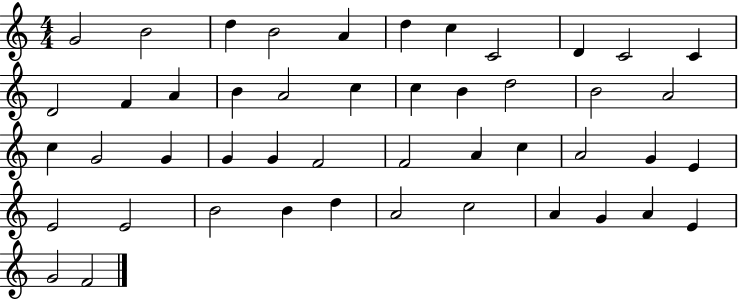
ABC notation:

X:1
T:
M:4/4
L:1/8
K:C
G4 B4 | d2 B4 A2 | d2 c2 C4 | D2 C4 C2 |
D4 F2 A2 | B2 A4 c2 | c2 B2 d4 | B4 A4 |
c2 G4 G2 | G2 G2 F4 | F4 A2 c2 | A4 G2 E2 |
E4 E4 | B4 B2 d2 | A4 c4 | A2 G2 A2 E2 |
G4 F4 |]